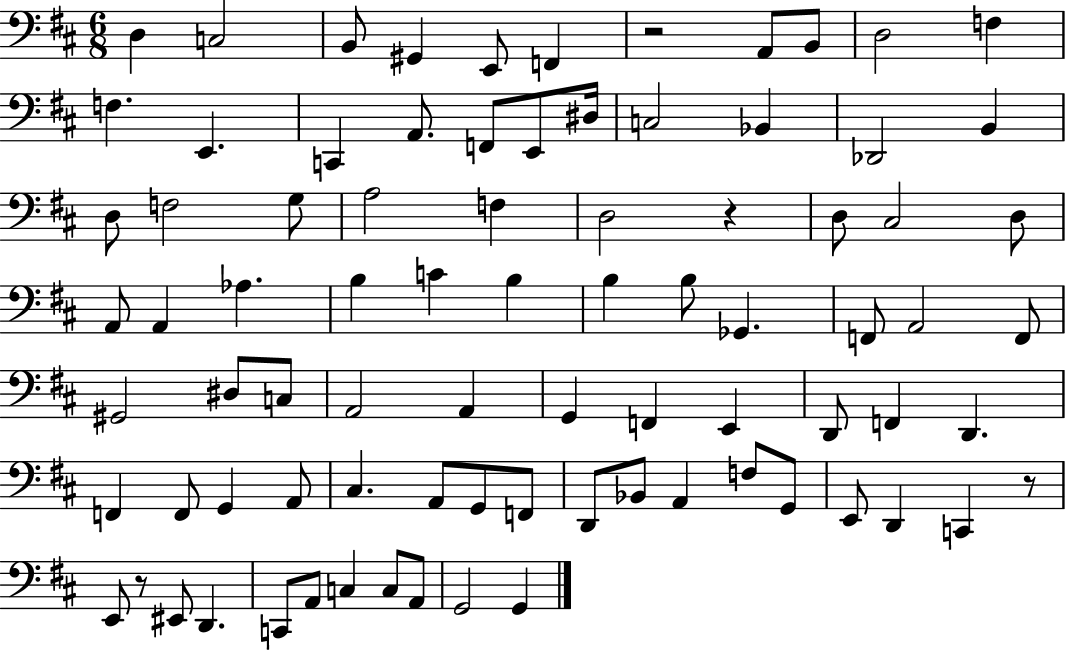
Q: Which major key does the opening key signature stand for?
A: D major